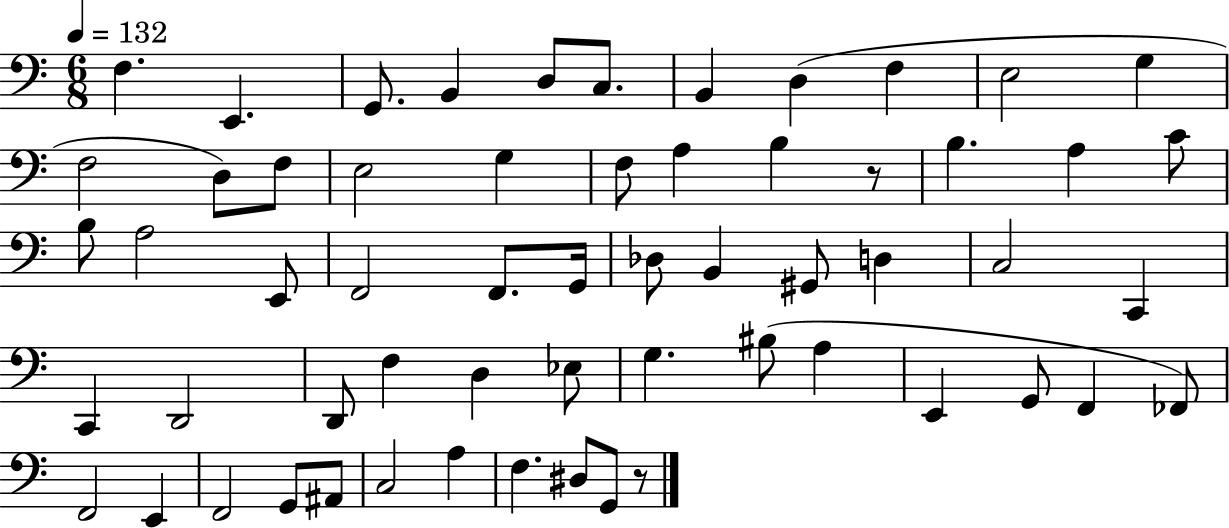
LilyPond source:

{
  \clef bass
  \numericTimeSignature
  \time 6/8
  \key c \major
  \tempo 4 = 132
  f4. e,4. | g,8. b,4 d8 c8. | b,4 d4( f4 | e2 g4 | \break f2 d8) f8 | e2 g4 | f8 a4 b4 r8 | b4. a4 c'8 | \break b8 a2 e,8 | f,2 f,8. g,16 | des8 b,4 gis,8 d4 | c2 c,4 | \break c,4 d,2 | d,8 f4 d4 ees8 | g4. bis8( a4 | e,4 g,8 f,4 fes,8) | \break f,2 e,4 | f,2 g,8 ais,8 | c2 a4 | f4. dis8 g,8 r8 | \break \bar "|."
}